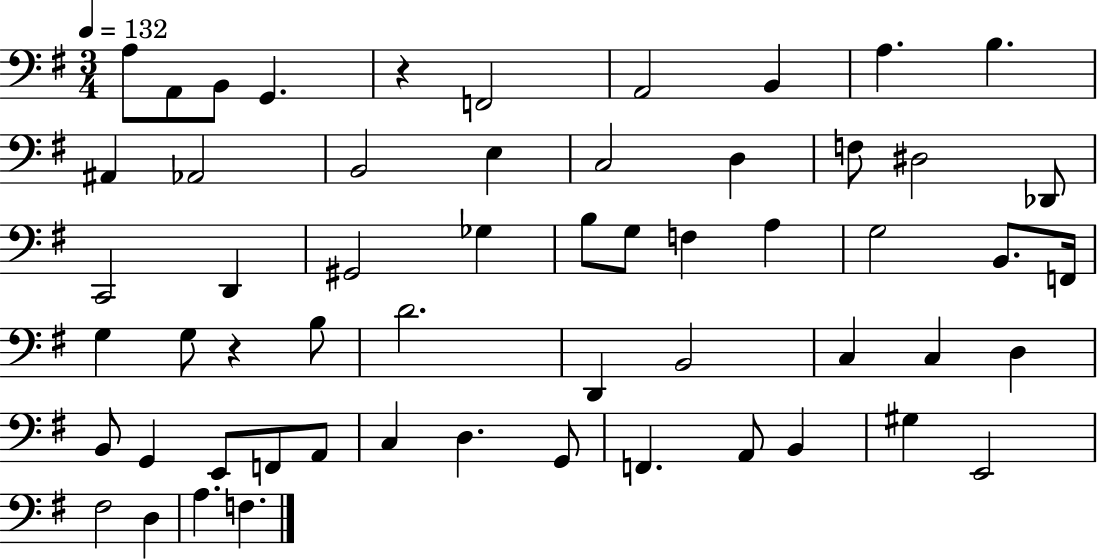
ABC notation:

X:1
T:
M:3/4
L:1/8
Q:1/4=132
K:G clef=bass
A, A,, B,, G,,3 | z2 =F,,4 | A,,4 B,,2 | A,3 B,3 |
^A,,2 _A,,4 | B,,4 E,2 | C,4 D,2 | =F, ^D,4 _D,, |
C,,4 D,,2 | ^G,,4 _G,2 | B, G, =F,2 A,2 | G,4 B,,3/2 =F,,/2 |
G,2 G, z2 B, | D6 | D,,2 B,,4 | C,2 C,2 D,2 |
B,, G,,2 E,, =F,, A,, | C,2 D,3 G,, | =F,,3 A,, B,,2 | ^G,2 E,,4 |
F,4 D,2 | A,3 =F,3 |]